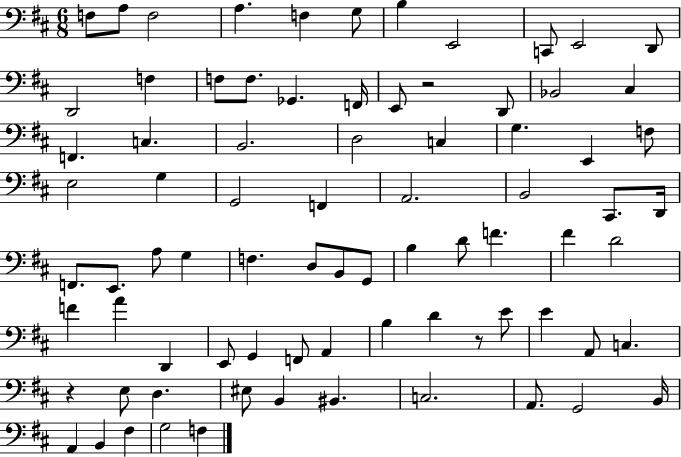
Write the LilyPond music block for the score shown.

{
  \clef bass
  \numericTimeSignature
  \time 6/8
  \key d \major
  f8 a8 f2 | a4. f4 g8 | b4 e,2 | c,8 e,2 d,8 | \break d,2 f4 | f8 f8. ges,4. f,16 | e,8 r2 d,8 | bes,2 cis4 | \break f,4. c4. | b,2. | d2 c4 | g4. e,4 f8 | \break e2 g4 | g,2 f,4 | a,2. | b,2 cis,8. d,16 | \break f,8. e,8. a8 g4 | f4. d8 b,8 g,8 | b4 d'8 f'4. | fis'4 d'2 | \break f'4 a'4 d,4 | e,8 g,4 f,8 a,4 | b4 d'4 r8 e'8 | e'4 a,8 c4. | \break r4 e8 d4. | eis8 b,4 bis,4. | c2. | a,8. g,2 b,16 | \break a,4 b,4 fis4 | g2 f4 | \bar "|."
}